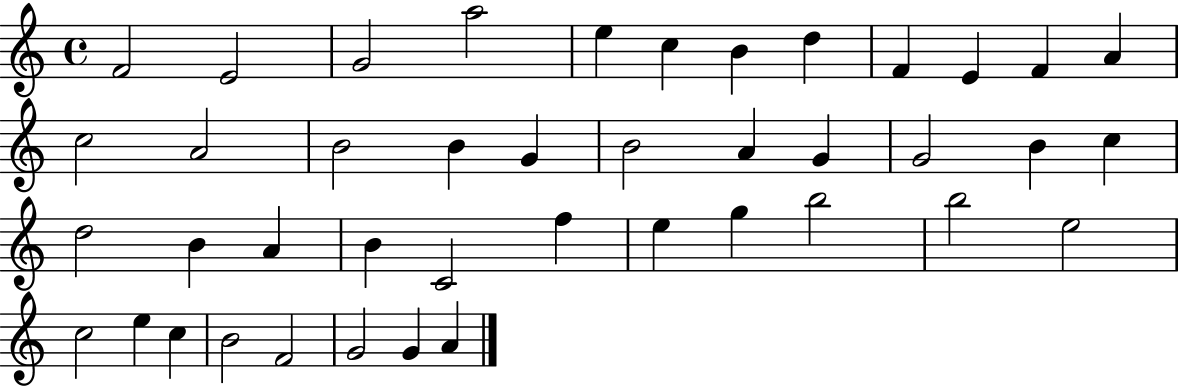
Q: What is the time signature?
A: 4/4